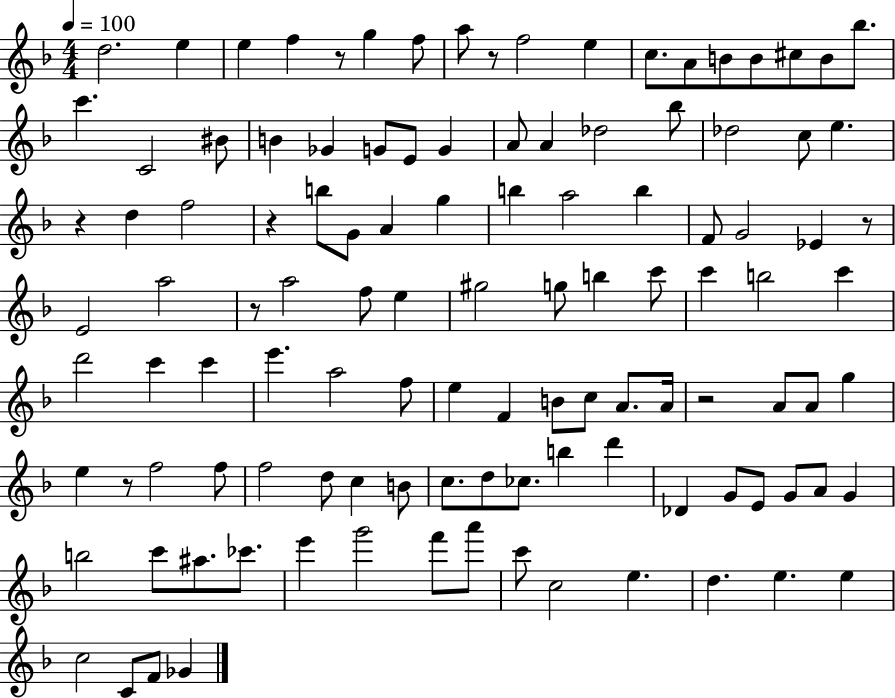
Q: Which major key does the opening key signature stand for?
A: F major